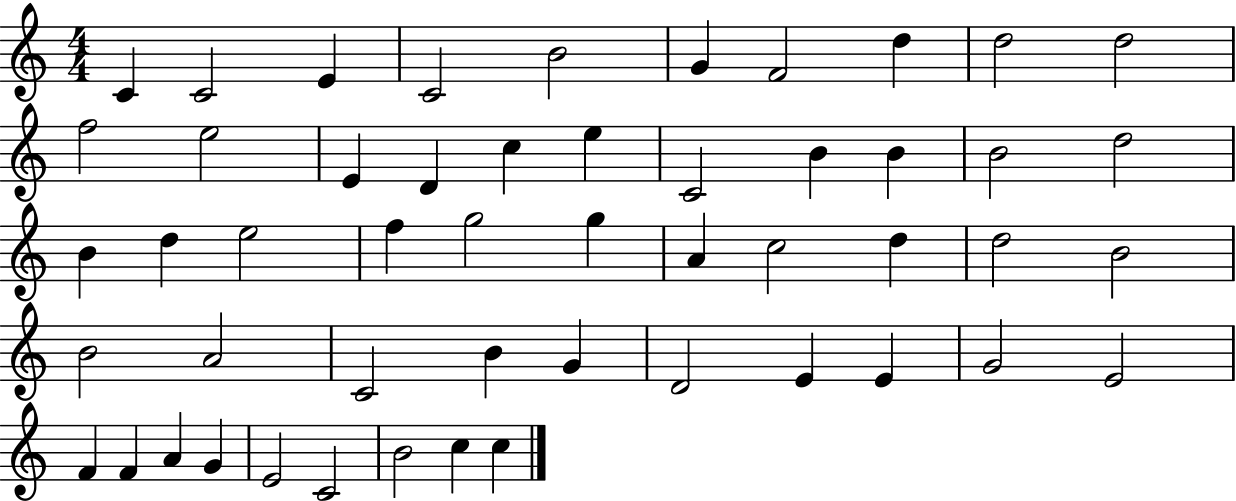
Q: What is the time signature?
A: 4/4